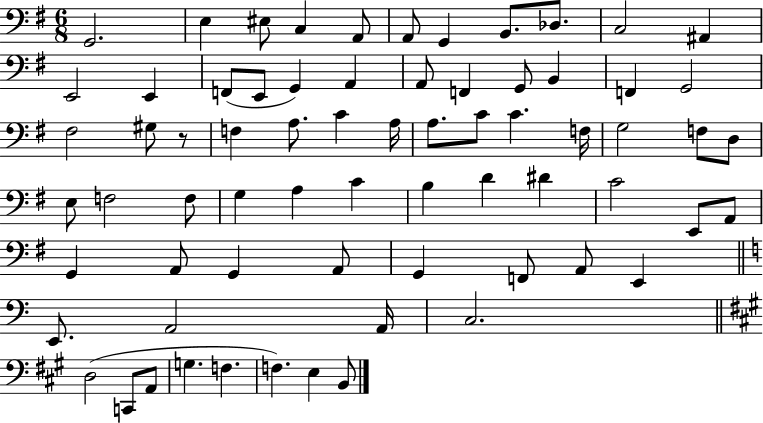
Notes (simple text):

G2/h. E3/q E#3/e C3/q A2/e A2/e G2/q B2/e. Db3/e. C3/h A#2/q E2/h E2/q F2/e E2/e G2/q A2/q A2/e F2/q G2/e B2/q F2/q G2/h F#3/h G#3/e R/e F3/q A3/e. C4/q A3/s A3/e. C4/e C4/q. F3/s G3/h F3/e D3/e E3/e F3/h F3/e G3/q A3/q C4/q B3/q D4/q D#4/q C4/h E2/e A2/e G2/q A2/e G2/q A2/e G2/q F2/e A2/e E2/q E2/e. A2/h A2/s C3/h. D3/h C2/e A2/e G3/q. F3/q. F3/q. E3/q B2/e